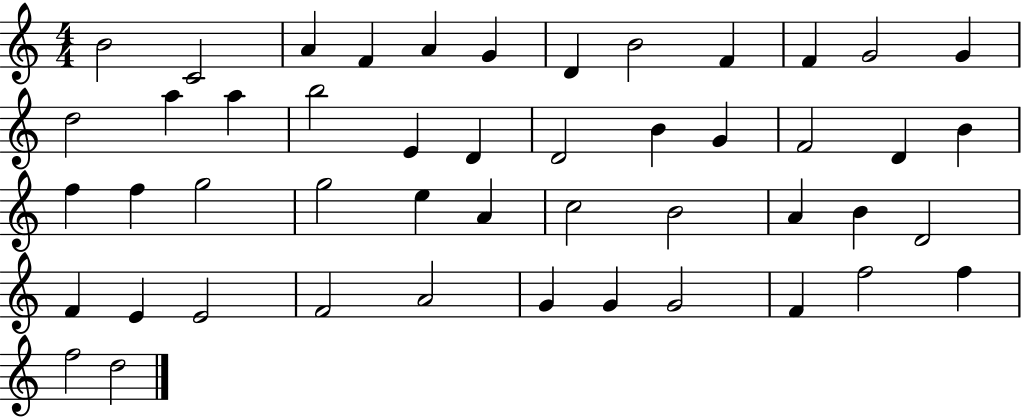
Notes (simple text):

B4/h C4/h A4/q F4/q A4/q G4/q D4/q B4/h F4/q F4/q G4/h G4/q D5/h A5/q A5/q B5/h E4/q D4/q D4/h B4/q G4/q F4/h D4/q B4/q F5/q F5/q G5/h G5/h E5/q A4/q C5/h B4/h A4/q B4/q D4/h F4/q E4/q E4/h F4/h A4/h G4/q G4/q G4/h F4/q F5/h F5/q F5/h D5/h